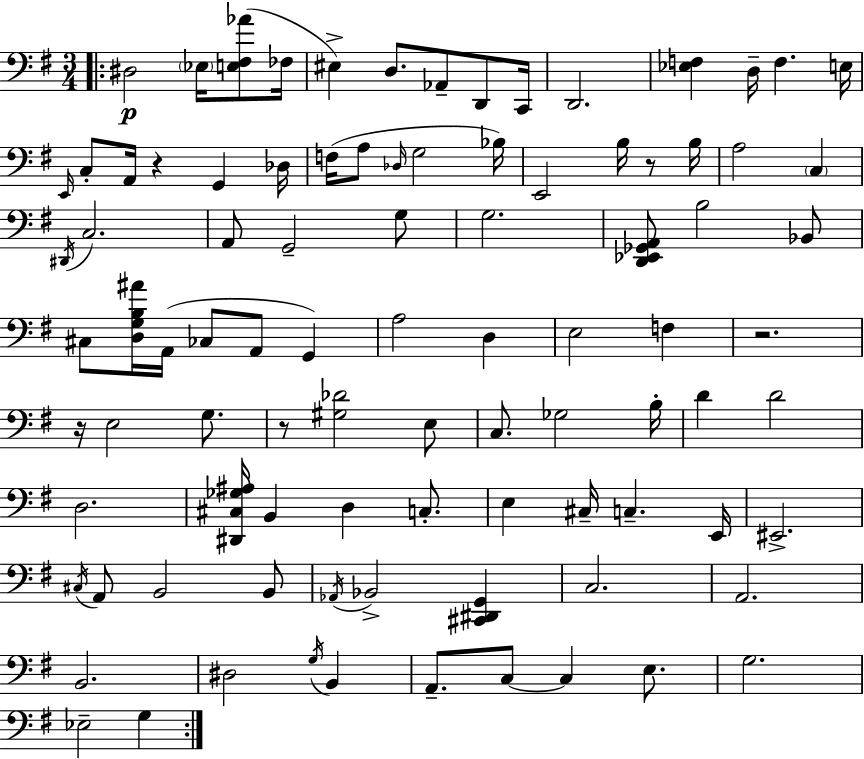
D#3/h Eb3/s [E3,F#3,Ab4]/e Fb3/s E#3/q D3/e. Ab2/e D2/e C2/s D2/h. [Eb3,F3]/q D3/s F3/q. E3/s {E2/s} C3/e A2/s R/q G2/q Db3/s F3/s A3/e {Db3/s} G3/h Bb3/s E2/h B3/s R/e B3/s A3/h C3/q {D#2/s} C3/h. A2/e G2/h G3/e G3/h. [D2,Eb2,Gb2,A2]/e B3/h Bb2/e C#3/e [D3,G3,B3,A#4]/s A2/s Cb3/e A2/e G2/q A3/h D3/q E3/h F3/q R/h. R/s E3/h G3/e. R/e [G#3,Db4]/h E3/e C3/e. Gb3/h B3/s D4/q D4/h D3/h. [D#2,C#3,Gb3,A#3]/s B2/q D3/q C3/e. E3/q C#3/s C3/q. E2/s E#2/h. {C#3/s} A2/e B2/h B2/e {Ab2/s} Bb2/h [C#2,D#2,G2]/q C3/h. A2/h. B2/h. D#3/h {G3/s} B2/q A2/e. C3/e C3/q E3/e. G3/h. Eb3/h G3/q